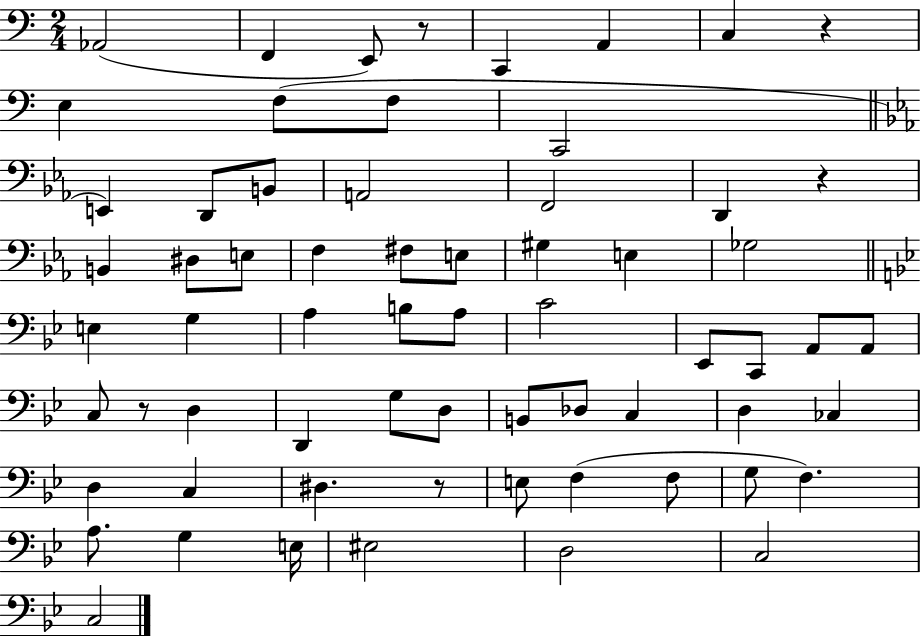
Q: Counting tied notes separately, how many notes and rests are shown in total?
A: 65